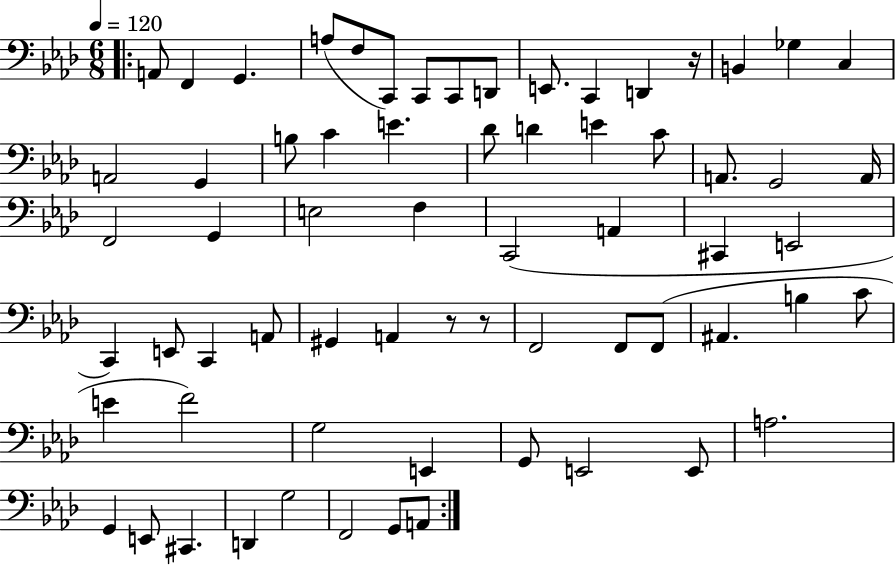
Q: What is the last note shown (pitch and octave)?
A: A2